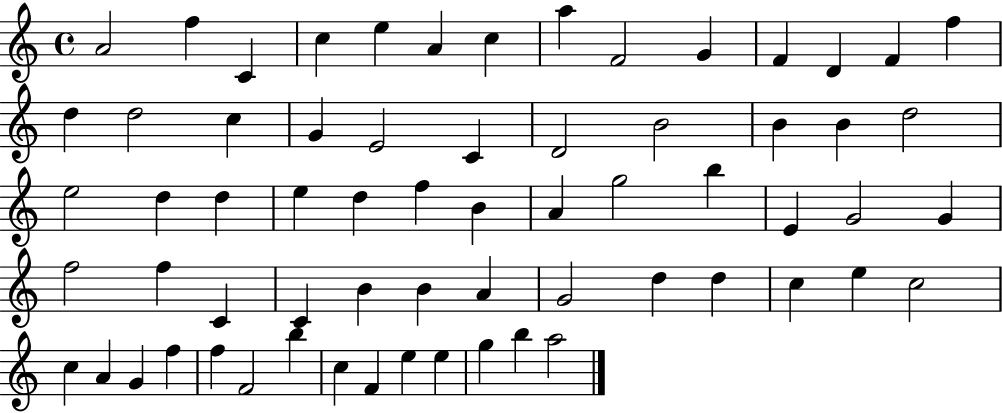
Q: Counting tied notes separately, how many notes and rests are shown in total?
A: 65